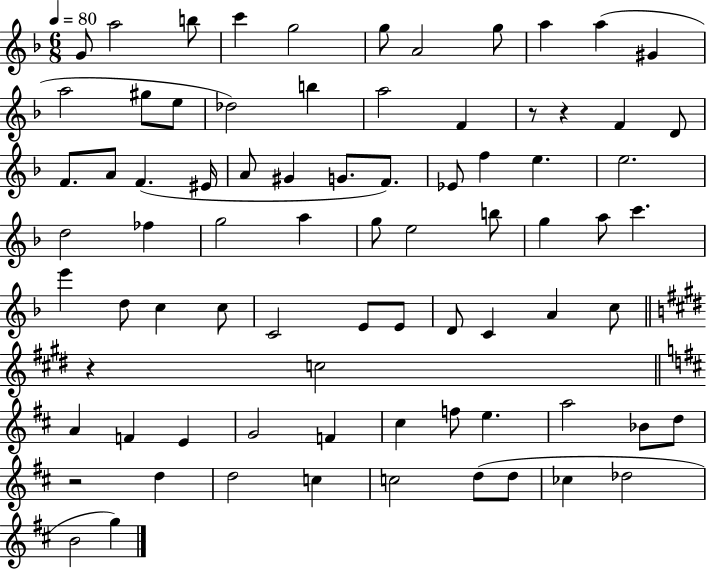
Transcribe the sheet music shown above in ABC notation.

X:1
T:
M:6/8
L:1/8
Q:1/4=80
K:F
G a4 =b | c'2 g4 | g A4 g | a2 (a2 ^G2 |
a4 ^g e | _d4) =b2 | a4 F2 | z z2 F2 D |
F3/2 A (F3 ^E/2 | A ^G2 =G3/2 F3/2) | _E f2 =e3 | e6 |
d4 _f2 | g4 a2 | g e4 =b | g2 a c'3 |
e'2 d c2 c | C4 E E | D C2 A2 c ||
K:E
z2 =c4 ||
K:D
A2 =F2 E2 | G4 =F2 | c2 =f e3 | a4 _B d |
z4 d2 | d4 =c2 | =c4 (d d | _c2 _d4 |
B4 g2) |]